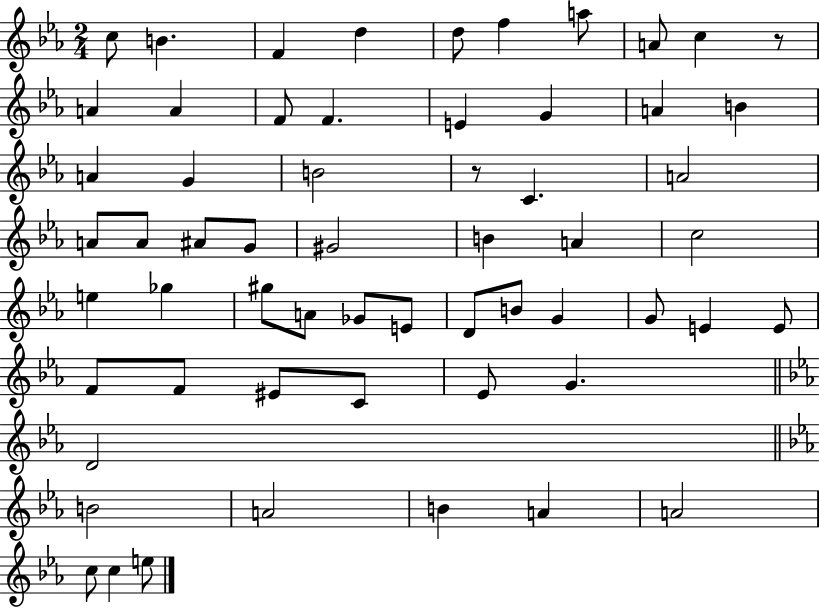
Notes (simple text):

C5/e B4/q. F4/q D5/q D5/e F5/q A5/e A4/e C5/q R/e A4/q A4/q F4/e F4/q. E4/q G4/q A4/q B4/q A4/q G4/q B4/h R/e C4/q. A4/h A4/e A4/e A#4/e G4/e G#4/h B4/q A4/q C5/h E5/q Gb5/q G#5/e A4/e Gb4/e E4/e D4/e B4/e G4/q G4/e E4/q E4/e F4/e F4/e E#4/e C4/e Eb4/e G4/q. D4/h B4/h A4/h B4/q A4/q A4/h C5/e C5/q E5/e